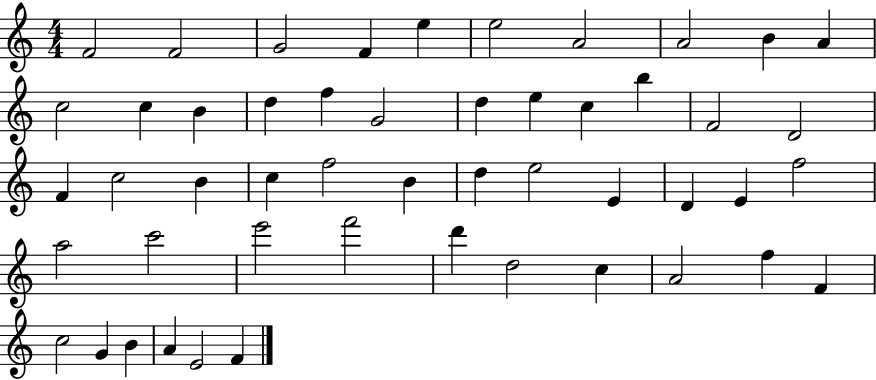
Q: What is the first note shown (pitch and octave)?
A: F4